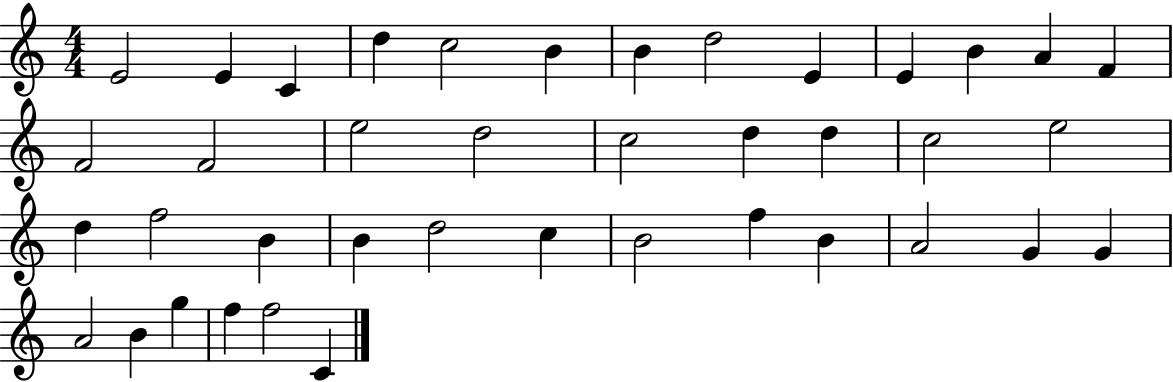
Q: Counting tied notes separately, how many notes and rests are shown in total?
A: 40